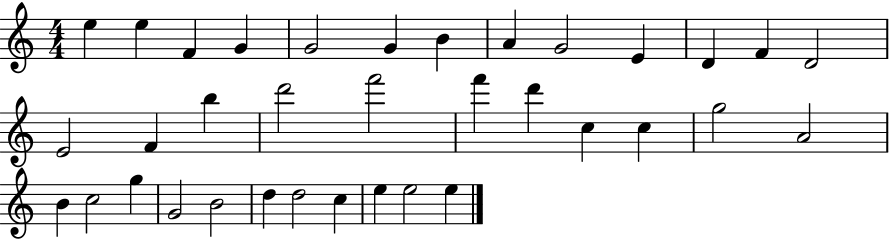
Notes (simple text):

E5/q E5/q F4/q G4/q G4/h G4/q B4/q A4/q G4/h E4/q D4/q F4/q D4/h E4/h F4/q B5/q D6/h F6/h F6/q D6/q C5/q C5/q G5/h A4/h B4/q C5/h G5/q G4/h B4/h D5/q D5/h C5/q E5/q E5/h E5/q